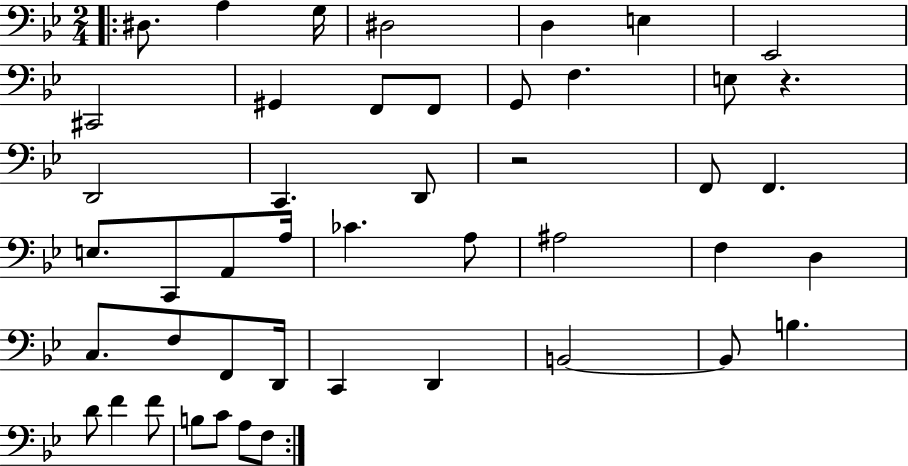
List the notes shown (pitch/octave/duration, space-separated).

D#3/e. A3/q G3/s D#3/h D3/q E3/q Eb2/h C#2/h G#2/q F2/e F2/e G2/e F3/q. E3/e R/q. D2/h C2/q. D2/e R/h F2/e F2/q. E3/e. C2/e A2/e A3/s Cb4/q. A3/e A#3/h F3/q D3/q C3/e. F3/e F2/e D2/s C2/q D2/q B2/h B2/e B3/q. D4/e F4/q F4/e B3/e C4/e A3/e F3/e